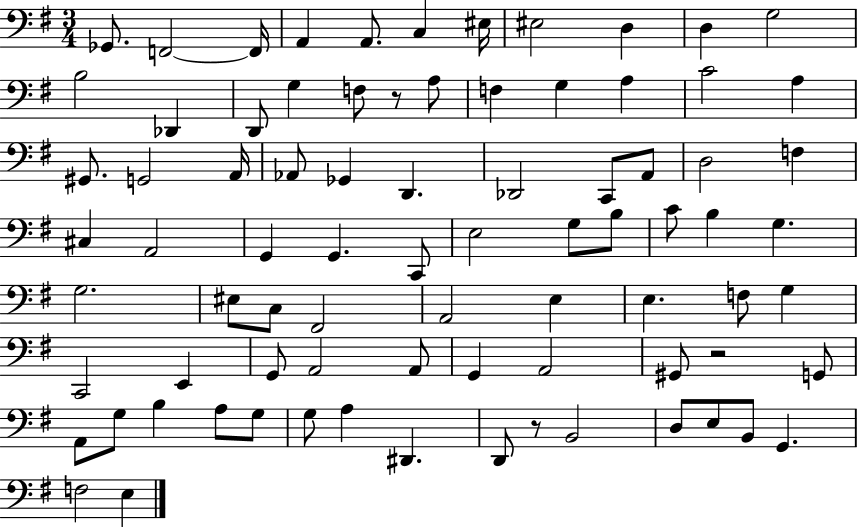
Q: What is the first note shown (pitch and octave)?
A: Gb2